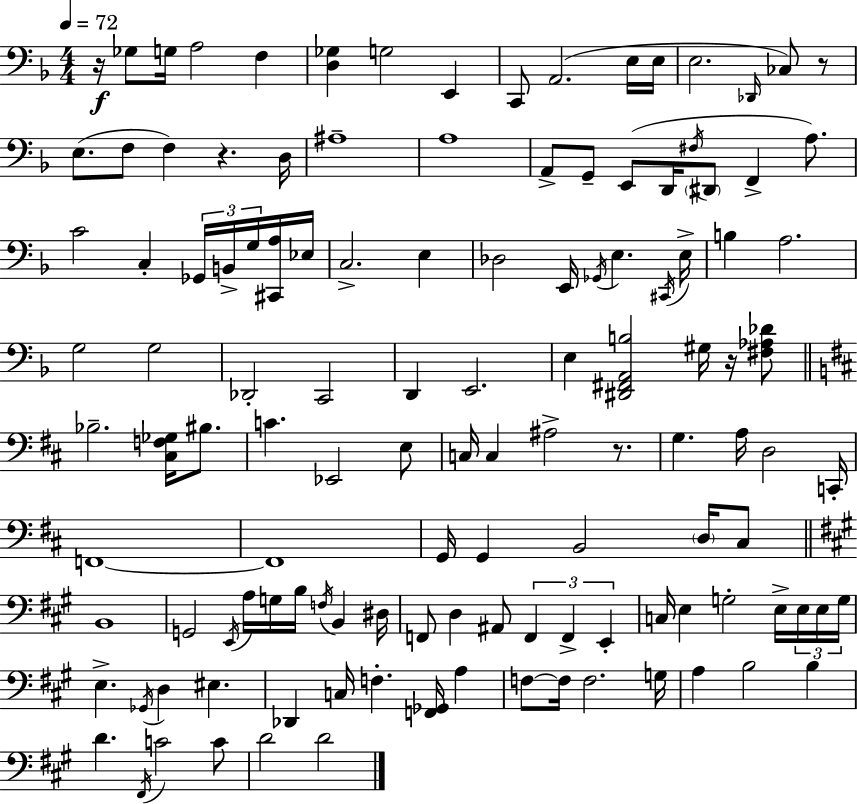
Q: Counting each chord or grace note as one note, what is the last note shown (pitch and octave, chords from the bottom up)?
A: D4